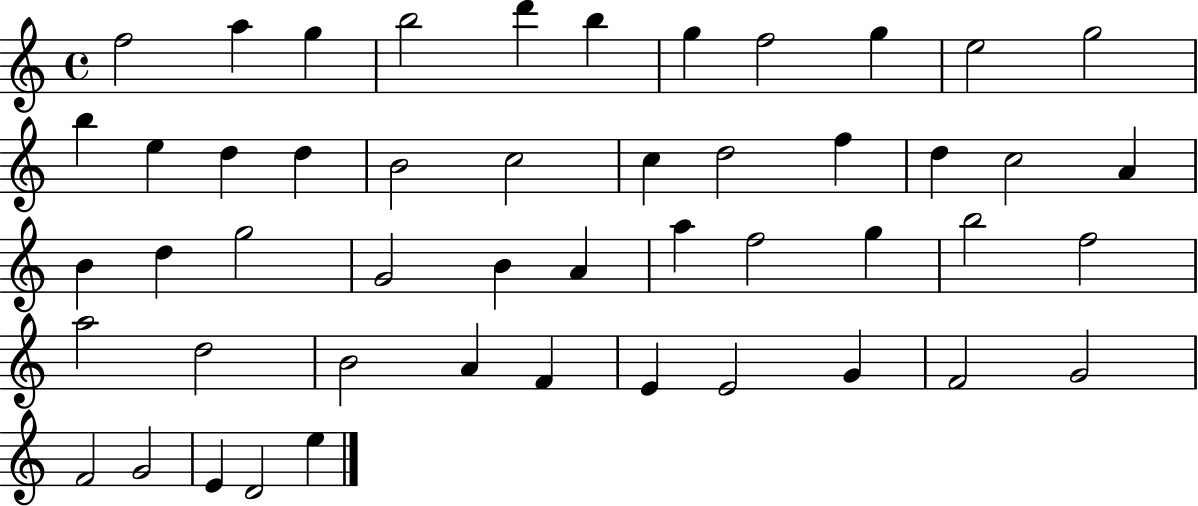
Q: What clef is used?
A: treble